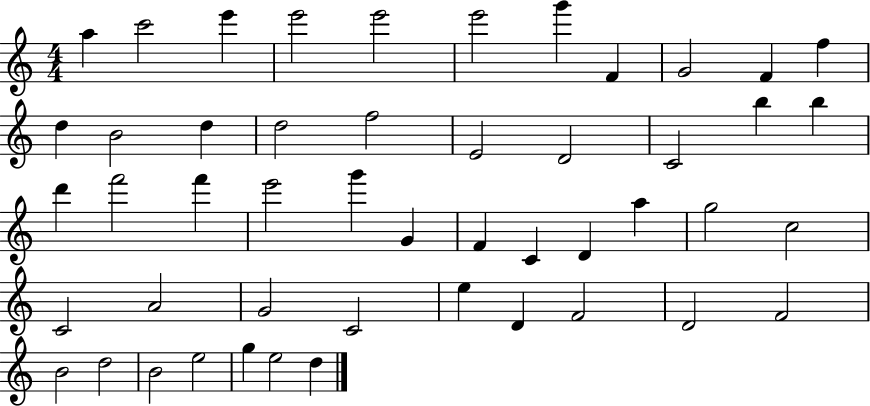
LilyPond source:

{
  \clef treble
  \numericTimeSignature
  \time 4/4
  \key c \major
  a''4 c'''2 e'''4 | e'''2 e'''2 | e'''2 g'''4 f'4 | g'2 f'4 f''4 | \break d''4 b'2 d''4 | d''2 f''2 | e'2 d'2 | c'2 b''4 b''4 | \break d'''4 f'''2 f'''4 | e'''2 g'''4 g'4 | f'4 c'4 d'4 a''4 | g''2 c''2 | \break c'2 a'2 | g'2 c'2 | e''4 d'4 f'2 | d'2 f'2 | \break b'2 d''2 | b'2 e''2 | g''4 e''2 d''4 | \bar "|."
}